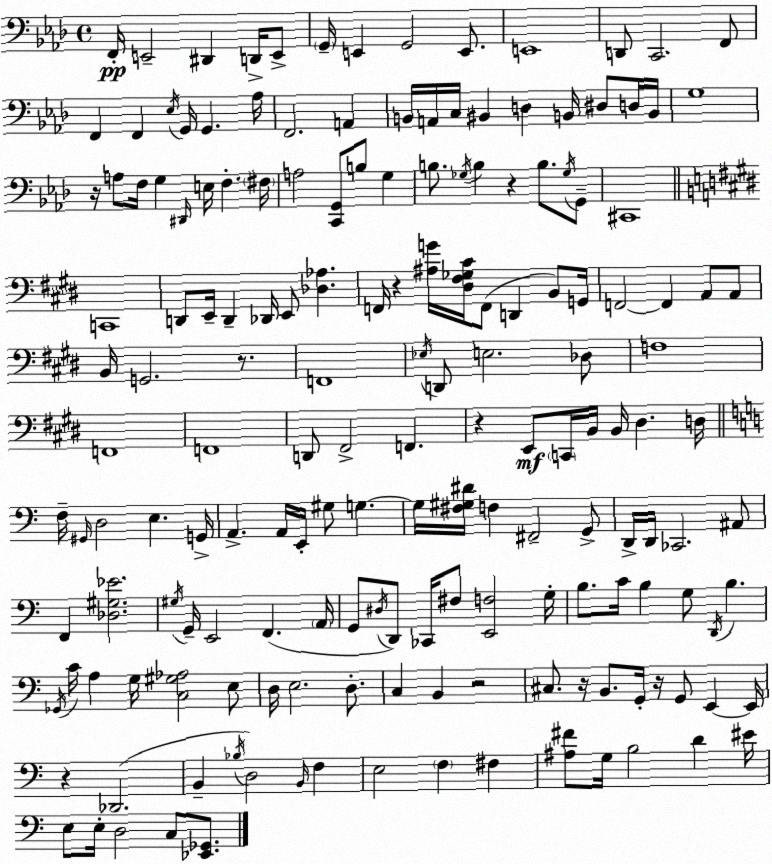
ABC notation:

X:1
T:
M:C
L:1/8
K:Fm clef=bass
!pp!.F,,/2 !tenuto!=E,,4 ^D,,2 !accent!=D,,/2 !accent!=E,, | !tenuto!G,,/2 =E,,2 G,,4 =E,,3/2 | =E,,8 | =D,, C,,6 F,, |
F,,2 F,,2 {/E,/2} G,,/2 G,,3 A,/2 | F,,6 =A,,2 | =B,,/2 =A,,/2 C,/2 ^B,,2 =D,2 =B,,/2 ^D, =D,/2 =B,,/2 | G,8 |
z/2 =A, F,/2 G,2 {^D,,/2} =E,/2 .F,3 ^F,/2 | =A,4 [C,,G,,] =B, G,2 | =B,3/2 {/_G,/2} =B,2 z2 =B,3/2 {/_G,/2} !tenuto!=G,, | ^C,,8 ||
K:E clef=bass
=C,,8 | =D,, !tenuto!E,,/2 !tenuto!=D,,2 _D,,/2 E,, [_D,_A,]3 | =F,,/2 z2 [^A,=G]/2 [D,^F,_G,C]/2 (=F,, =D,,2 B,,) =G,,/2 | =F,,4- =F,,2 A,, A,, |
B,,/2 =G,,6 z3/2 | =F,,8 | {/_E,/2} =D,, =E,6 _D, | =F,8 |
=F,,8 | =F,,8 | =D,, !accent!F,,4 =F,,3 | z2 !mf!E,, =C,,/2 B,,/2 B,,/2 D,3 =D,/2 ||
K:C clef=bass
!tenuto!F,/2 {^G,,/2} D,4 E,3 !accent!=G,,/2 | !accent!A,,3 A,,/2 .E,,/2 ^G, =G,3- | G,/2 [^F,^G,^D]/2 =F,2 !tenuto!^F,,4 !accent!=G,, | !accent!D,,/2 D,,/2 _C,,6 ^A,, |
F,,2 [_D,^G,_E]6 | {/^G,/2} !tenuto!=G,,/2 E,,4 (F,,3 A,,/2 | G,, {/^D,/2} =D,,) _C,,/2 ^F, [E,,=F,]4 .G,/2 | B,3/2 C/2 B,2 G, {/D,,/2} B,3 |
{/_G,,/2} C/2 A,2 =G,/2 [C,^G,_A,]4 E, | D,/2 E,6 .D,3/2 | C,2 B,,2 z4 | ^C,3/2 z/2 B,,3/2 .G,,/2 z/2 G,, E,,2- E,,/2 |
z2 (_D,,6 | !tenuto!B,,2 {/_B,/2} D,4) {=B,,/2} F,2 | E,4 F,2 ^F,2 | [^A,^F] G,/2 B,4 D2 ^E/2 |
E, .E,/2 D,4 C, [_E,,_G,,]3/2 |]